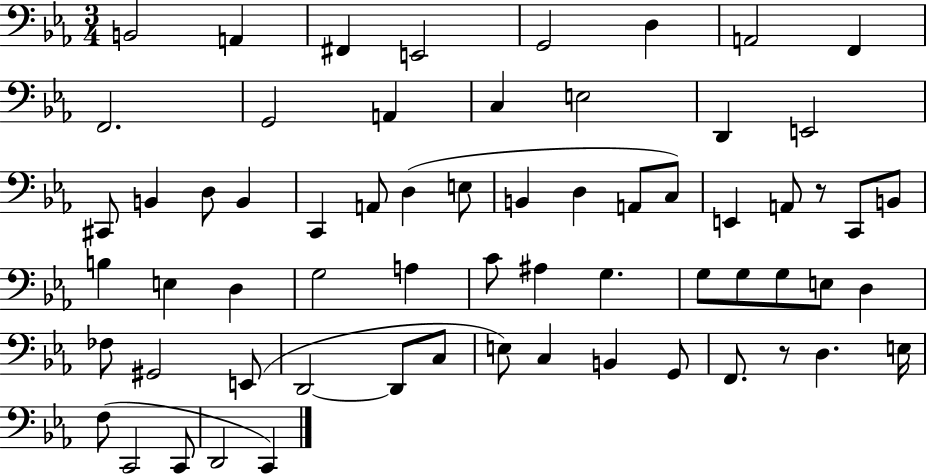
X:1
T:
M:3/4
L:1/8
K:Eb clef=bass
=B,,4 =A,,2 | ^F,,2 =E,,4 | G,,4 D,2 | =A,,4 F,,2 |
F,,6 | G,,4 =A,,2 | C,2 =E,4 | D,,2 =E,,4 |
^C,, =B,,2 D, =B,,2 | C,,2 =A,, (D,2 =E, | =B,,2 D,2 =A,, C,) | =E,,2 =A,, z C,, =B,, |
=B,2 =E,2 D,2 | G,4 =A,2 | C ^A,2 G,3 | G, G, G, =E, D,2 |
_F, ^G,,4 (=E,, | D,,4- D,, C, | =E,) C,2 =B,,2 G,, | F,,3/2 z D,3 =E,/2 |
(F, C,,4 C,, | D,,4 C,,2) |]